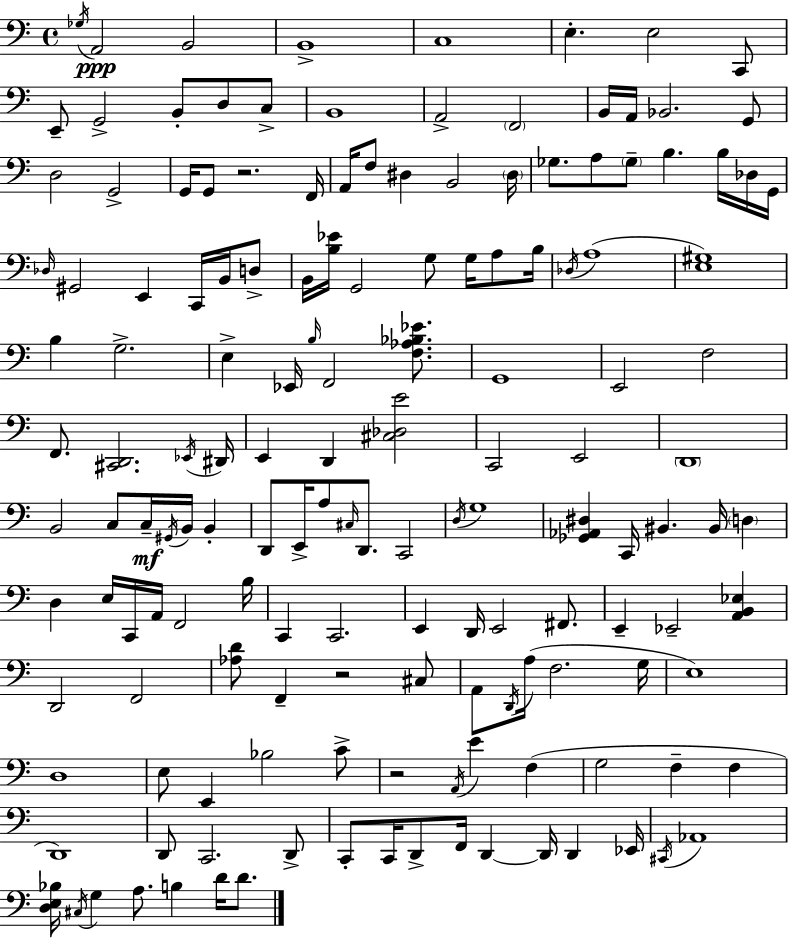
{
  \clef bass
  \time 4/4
  \defaultTimeSignature
  \key a \minor
  \acciaccatura { ges16 }\ppp a,2 b,2 | b,1-> | c1 | e4.-. e2 c,8 | \break e,8-- g,2-> b,8-. d8 c8-> | b,1 | a,2-> \parenthesize f,2 | b,16 a,16 bes,2. g,8 | \break d2 g,2-> | g,16 g,8 r2. f,16 | a,16 f8 dis4 b,2 \parenthesize dis16 | ges8. a8 \parenthesize ges8-- b4. b16 des16 g,16 | \break \grace { des16 } gis,2 e,4 c,16 b,16 d8-> | b,16 <b ees'>16 g,2 g8 g16 a8 b16 | \acciaccatura { des16 }( a1 | <e gis>1) | \break b4 g2.-> | e4-> ees,16 \grace { b16 } f,2 <f aes bes ees'>8. | g,1 | e,2 f2 | \break f,8. <cis, d,>2. \acciaccatura { ees,16 } dis,16 | e,4 d,4 <cis des e'>2 | c,2 e,2 | \parenthesize d,1 | \break b,2 c8 c16--\mf \acciaccatura { gis,16 } b,16 b,4-. | d,8 e,16-> a8 \grace { cis16 } d,8. c,2 | \acciaccatura { d16 } g1 | <ges, aes, dis>4 c,16 bis,4. bis,16 \parenthesize d4 | \break d4 e16 c,16 a,16 f,2 b16 | c,4 c,2. | e,4 d,16 e,2 fis,8. | e,4-- ees,2-- <a, b, ees>4 | \break d,2 f,2 | <aes d'>8 f,4-- r2 cis8 | a,8 \acciaccatura { d,16 }( a16 f2. g16 | e1) | \break d1 | e8 e,4 bes2 c'8-> | r2 \acciaccatura { a,16 } e'4 f4( | g2 f4-- f4 | \break d,1) | d,8 c,2. d,8-> | c,8-. c,16 d,8-> f,16 d,4~ d,16 d,4 ees,16 | \acciaccatura { cis,16 } aes,1 | \break <d e bes>16 \acciaccatura { cis16 } g4 a8. b4 d'16 d'8. | \bar "|."
}